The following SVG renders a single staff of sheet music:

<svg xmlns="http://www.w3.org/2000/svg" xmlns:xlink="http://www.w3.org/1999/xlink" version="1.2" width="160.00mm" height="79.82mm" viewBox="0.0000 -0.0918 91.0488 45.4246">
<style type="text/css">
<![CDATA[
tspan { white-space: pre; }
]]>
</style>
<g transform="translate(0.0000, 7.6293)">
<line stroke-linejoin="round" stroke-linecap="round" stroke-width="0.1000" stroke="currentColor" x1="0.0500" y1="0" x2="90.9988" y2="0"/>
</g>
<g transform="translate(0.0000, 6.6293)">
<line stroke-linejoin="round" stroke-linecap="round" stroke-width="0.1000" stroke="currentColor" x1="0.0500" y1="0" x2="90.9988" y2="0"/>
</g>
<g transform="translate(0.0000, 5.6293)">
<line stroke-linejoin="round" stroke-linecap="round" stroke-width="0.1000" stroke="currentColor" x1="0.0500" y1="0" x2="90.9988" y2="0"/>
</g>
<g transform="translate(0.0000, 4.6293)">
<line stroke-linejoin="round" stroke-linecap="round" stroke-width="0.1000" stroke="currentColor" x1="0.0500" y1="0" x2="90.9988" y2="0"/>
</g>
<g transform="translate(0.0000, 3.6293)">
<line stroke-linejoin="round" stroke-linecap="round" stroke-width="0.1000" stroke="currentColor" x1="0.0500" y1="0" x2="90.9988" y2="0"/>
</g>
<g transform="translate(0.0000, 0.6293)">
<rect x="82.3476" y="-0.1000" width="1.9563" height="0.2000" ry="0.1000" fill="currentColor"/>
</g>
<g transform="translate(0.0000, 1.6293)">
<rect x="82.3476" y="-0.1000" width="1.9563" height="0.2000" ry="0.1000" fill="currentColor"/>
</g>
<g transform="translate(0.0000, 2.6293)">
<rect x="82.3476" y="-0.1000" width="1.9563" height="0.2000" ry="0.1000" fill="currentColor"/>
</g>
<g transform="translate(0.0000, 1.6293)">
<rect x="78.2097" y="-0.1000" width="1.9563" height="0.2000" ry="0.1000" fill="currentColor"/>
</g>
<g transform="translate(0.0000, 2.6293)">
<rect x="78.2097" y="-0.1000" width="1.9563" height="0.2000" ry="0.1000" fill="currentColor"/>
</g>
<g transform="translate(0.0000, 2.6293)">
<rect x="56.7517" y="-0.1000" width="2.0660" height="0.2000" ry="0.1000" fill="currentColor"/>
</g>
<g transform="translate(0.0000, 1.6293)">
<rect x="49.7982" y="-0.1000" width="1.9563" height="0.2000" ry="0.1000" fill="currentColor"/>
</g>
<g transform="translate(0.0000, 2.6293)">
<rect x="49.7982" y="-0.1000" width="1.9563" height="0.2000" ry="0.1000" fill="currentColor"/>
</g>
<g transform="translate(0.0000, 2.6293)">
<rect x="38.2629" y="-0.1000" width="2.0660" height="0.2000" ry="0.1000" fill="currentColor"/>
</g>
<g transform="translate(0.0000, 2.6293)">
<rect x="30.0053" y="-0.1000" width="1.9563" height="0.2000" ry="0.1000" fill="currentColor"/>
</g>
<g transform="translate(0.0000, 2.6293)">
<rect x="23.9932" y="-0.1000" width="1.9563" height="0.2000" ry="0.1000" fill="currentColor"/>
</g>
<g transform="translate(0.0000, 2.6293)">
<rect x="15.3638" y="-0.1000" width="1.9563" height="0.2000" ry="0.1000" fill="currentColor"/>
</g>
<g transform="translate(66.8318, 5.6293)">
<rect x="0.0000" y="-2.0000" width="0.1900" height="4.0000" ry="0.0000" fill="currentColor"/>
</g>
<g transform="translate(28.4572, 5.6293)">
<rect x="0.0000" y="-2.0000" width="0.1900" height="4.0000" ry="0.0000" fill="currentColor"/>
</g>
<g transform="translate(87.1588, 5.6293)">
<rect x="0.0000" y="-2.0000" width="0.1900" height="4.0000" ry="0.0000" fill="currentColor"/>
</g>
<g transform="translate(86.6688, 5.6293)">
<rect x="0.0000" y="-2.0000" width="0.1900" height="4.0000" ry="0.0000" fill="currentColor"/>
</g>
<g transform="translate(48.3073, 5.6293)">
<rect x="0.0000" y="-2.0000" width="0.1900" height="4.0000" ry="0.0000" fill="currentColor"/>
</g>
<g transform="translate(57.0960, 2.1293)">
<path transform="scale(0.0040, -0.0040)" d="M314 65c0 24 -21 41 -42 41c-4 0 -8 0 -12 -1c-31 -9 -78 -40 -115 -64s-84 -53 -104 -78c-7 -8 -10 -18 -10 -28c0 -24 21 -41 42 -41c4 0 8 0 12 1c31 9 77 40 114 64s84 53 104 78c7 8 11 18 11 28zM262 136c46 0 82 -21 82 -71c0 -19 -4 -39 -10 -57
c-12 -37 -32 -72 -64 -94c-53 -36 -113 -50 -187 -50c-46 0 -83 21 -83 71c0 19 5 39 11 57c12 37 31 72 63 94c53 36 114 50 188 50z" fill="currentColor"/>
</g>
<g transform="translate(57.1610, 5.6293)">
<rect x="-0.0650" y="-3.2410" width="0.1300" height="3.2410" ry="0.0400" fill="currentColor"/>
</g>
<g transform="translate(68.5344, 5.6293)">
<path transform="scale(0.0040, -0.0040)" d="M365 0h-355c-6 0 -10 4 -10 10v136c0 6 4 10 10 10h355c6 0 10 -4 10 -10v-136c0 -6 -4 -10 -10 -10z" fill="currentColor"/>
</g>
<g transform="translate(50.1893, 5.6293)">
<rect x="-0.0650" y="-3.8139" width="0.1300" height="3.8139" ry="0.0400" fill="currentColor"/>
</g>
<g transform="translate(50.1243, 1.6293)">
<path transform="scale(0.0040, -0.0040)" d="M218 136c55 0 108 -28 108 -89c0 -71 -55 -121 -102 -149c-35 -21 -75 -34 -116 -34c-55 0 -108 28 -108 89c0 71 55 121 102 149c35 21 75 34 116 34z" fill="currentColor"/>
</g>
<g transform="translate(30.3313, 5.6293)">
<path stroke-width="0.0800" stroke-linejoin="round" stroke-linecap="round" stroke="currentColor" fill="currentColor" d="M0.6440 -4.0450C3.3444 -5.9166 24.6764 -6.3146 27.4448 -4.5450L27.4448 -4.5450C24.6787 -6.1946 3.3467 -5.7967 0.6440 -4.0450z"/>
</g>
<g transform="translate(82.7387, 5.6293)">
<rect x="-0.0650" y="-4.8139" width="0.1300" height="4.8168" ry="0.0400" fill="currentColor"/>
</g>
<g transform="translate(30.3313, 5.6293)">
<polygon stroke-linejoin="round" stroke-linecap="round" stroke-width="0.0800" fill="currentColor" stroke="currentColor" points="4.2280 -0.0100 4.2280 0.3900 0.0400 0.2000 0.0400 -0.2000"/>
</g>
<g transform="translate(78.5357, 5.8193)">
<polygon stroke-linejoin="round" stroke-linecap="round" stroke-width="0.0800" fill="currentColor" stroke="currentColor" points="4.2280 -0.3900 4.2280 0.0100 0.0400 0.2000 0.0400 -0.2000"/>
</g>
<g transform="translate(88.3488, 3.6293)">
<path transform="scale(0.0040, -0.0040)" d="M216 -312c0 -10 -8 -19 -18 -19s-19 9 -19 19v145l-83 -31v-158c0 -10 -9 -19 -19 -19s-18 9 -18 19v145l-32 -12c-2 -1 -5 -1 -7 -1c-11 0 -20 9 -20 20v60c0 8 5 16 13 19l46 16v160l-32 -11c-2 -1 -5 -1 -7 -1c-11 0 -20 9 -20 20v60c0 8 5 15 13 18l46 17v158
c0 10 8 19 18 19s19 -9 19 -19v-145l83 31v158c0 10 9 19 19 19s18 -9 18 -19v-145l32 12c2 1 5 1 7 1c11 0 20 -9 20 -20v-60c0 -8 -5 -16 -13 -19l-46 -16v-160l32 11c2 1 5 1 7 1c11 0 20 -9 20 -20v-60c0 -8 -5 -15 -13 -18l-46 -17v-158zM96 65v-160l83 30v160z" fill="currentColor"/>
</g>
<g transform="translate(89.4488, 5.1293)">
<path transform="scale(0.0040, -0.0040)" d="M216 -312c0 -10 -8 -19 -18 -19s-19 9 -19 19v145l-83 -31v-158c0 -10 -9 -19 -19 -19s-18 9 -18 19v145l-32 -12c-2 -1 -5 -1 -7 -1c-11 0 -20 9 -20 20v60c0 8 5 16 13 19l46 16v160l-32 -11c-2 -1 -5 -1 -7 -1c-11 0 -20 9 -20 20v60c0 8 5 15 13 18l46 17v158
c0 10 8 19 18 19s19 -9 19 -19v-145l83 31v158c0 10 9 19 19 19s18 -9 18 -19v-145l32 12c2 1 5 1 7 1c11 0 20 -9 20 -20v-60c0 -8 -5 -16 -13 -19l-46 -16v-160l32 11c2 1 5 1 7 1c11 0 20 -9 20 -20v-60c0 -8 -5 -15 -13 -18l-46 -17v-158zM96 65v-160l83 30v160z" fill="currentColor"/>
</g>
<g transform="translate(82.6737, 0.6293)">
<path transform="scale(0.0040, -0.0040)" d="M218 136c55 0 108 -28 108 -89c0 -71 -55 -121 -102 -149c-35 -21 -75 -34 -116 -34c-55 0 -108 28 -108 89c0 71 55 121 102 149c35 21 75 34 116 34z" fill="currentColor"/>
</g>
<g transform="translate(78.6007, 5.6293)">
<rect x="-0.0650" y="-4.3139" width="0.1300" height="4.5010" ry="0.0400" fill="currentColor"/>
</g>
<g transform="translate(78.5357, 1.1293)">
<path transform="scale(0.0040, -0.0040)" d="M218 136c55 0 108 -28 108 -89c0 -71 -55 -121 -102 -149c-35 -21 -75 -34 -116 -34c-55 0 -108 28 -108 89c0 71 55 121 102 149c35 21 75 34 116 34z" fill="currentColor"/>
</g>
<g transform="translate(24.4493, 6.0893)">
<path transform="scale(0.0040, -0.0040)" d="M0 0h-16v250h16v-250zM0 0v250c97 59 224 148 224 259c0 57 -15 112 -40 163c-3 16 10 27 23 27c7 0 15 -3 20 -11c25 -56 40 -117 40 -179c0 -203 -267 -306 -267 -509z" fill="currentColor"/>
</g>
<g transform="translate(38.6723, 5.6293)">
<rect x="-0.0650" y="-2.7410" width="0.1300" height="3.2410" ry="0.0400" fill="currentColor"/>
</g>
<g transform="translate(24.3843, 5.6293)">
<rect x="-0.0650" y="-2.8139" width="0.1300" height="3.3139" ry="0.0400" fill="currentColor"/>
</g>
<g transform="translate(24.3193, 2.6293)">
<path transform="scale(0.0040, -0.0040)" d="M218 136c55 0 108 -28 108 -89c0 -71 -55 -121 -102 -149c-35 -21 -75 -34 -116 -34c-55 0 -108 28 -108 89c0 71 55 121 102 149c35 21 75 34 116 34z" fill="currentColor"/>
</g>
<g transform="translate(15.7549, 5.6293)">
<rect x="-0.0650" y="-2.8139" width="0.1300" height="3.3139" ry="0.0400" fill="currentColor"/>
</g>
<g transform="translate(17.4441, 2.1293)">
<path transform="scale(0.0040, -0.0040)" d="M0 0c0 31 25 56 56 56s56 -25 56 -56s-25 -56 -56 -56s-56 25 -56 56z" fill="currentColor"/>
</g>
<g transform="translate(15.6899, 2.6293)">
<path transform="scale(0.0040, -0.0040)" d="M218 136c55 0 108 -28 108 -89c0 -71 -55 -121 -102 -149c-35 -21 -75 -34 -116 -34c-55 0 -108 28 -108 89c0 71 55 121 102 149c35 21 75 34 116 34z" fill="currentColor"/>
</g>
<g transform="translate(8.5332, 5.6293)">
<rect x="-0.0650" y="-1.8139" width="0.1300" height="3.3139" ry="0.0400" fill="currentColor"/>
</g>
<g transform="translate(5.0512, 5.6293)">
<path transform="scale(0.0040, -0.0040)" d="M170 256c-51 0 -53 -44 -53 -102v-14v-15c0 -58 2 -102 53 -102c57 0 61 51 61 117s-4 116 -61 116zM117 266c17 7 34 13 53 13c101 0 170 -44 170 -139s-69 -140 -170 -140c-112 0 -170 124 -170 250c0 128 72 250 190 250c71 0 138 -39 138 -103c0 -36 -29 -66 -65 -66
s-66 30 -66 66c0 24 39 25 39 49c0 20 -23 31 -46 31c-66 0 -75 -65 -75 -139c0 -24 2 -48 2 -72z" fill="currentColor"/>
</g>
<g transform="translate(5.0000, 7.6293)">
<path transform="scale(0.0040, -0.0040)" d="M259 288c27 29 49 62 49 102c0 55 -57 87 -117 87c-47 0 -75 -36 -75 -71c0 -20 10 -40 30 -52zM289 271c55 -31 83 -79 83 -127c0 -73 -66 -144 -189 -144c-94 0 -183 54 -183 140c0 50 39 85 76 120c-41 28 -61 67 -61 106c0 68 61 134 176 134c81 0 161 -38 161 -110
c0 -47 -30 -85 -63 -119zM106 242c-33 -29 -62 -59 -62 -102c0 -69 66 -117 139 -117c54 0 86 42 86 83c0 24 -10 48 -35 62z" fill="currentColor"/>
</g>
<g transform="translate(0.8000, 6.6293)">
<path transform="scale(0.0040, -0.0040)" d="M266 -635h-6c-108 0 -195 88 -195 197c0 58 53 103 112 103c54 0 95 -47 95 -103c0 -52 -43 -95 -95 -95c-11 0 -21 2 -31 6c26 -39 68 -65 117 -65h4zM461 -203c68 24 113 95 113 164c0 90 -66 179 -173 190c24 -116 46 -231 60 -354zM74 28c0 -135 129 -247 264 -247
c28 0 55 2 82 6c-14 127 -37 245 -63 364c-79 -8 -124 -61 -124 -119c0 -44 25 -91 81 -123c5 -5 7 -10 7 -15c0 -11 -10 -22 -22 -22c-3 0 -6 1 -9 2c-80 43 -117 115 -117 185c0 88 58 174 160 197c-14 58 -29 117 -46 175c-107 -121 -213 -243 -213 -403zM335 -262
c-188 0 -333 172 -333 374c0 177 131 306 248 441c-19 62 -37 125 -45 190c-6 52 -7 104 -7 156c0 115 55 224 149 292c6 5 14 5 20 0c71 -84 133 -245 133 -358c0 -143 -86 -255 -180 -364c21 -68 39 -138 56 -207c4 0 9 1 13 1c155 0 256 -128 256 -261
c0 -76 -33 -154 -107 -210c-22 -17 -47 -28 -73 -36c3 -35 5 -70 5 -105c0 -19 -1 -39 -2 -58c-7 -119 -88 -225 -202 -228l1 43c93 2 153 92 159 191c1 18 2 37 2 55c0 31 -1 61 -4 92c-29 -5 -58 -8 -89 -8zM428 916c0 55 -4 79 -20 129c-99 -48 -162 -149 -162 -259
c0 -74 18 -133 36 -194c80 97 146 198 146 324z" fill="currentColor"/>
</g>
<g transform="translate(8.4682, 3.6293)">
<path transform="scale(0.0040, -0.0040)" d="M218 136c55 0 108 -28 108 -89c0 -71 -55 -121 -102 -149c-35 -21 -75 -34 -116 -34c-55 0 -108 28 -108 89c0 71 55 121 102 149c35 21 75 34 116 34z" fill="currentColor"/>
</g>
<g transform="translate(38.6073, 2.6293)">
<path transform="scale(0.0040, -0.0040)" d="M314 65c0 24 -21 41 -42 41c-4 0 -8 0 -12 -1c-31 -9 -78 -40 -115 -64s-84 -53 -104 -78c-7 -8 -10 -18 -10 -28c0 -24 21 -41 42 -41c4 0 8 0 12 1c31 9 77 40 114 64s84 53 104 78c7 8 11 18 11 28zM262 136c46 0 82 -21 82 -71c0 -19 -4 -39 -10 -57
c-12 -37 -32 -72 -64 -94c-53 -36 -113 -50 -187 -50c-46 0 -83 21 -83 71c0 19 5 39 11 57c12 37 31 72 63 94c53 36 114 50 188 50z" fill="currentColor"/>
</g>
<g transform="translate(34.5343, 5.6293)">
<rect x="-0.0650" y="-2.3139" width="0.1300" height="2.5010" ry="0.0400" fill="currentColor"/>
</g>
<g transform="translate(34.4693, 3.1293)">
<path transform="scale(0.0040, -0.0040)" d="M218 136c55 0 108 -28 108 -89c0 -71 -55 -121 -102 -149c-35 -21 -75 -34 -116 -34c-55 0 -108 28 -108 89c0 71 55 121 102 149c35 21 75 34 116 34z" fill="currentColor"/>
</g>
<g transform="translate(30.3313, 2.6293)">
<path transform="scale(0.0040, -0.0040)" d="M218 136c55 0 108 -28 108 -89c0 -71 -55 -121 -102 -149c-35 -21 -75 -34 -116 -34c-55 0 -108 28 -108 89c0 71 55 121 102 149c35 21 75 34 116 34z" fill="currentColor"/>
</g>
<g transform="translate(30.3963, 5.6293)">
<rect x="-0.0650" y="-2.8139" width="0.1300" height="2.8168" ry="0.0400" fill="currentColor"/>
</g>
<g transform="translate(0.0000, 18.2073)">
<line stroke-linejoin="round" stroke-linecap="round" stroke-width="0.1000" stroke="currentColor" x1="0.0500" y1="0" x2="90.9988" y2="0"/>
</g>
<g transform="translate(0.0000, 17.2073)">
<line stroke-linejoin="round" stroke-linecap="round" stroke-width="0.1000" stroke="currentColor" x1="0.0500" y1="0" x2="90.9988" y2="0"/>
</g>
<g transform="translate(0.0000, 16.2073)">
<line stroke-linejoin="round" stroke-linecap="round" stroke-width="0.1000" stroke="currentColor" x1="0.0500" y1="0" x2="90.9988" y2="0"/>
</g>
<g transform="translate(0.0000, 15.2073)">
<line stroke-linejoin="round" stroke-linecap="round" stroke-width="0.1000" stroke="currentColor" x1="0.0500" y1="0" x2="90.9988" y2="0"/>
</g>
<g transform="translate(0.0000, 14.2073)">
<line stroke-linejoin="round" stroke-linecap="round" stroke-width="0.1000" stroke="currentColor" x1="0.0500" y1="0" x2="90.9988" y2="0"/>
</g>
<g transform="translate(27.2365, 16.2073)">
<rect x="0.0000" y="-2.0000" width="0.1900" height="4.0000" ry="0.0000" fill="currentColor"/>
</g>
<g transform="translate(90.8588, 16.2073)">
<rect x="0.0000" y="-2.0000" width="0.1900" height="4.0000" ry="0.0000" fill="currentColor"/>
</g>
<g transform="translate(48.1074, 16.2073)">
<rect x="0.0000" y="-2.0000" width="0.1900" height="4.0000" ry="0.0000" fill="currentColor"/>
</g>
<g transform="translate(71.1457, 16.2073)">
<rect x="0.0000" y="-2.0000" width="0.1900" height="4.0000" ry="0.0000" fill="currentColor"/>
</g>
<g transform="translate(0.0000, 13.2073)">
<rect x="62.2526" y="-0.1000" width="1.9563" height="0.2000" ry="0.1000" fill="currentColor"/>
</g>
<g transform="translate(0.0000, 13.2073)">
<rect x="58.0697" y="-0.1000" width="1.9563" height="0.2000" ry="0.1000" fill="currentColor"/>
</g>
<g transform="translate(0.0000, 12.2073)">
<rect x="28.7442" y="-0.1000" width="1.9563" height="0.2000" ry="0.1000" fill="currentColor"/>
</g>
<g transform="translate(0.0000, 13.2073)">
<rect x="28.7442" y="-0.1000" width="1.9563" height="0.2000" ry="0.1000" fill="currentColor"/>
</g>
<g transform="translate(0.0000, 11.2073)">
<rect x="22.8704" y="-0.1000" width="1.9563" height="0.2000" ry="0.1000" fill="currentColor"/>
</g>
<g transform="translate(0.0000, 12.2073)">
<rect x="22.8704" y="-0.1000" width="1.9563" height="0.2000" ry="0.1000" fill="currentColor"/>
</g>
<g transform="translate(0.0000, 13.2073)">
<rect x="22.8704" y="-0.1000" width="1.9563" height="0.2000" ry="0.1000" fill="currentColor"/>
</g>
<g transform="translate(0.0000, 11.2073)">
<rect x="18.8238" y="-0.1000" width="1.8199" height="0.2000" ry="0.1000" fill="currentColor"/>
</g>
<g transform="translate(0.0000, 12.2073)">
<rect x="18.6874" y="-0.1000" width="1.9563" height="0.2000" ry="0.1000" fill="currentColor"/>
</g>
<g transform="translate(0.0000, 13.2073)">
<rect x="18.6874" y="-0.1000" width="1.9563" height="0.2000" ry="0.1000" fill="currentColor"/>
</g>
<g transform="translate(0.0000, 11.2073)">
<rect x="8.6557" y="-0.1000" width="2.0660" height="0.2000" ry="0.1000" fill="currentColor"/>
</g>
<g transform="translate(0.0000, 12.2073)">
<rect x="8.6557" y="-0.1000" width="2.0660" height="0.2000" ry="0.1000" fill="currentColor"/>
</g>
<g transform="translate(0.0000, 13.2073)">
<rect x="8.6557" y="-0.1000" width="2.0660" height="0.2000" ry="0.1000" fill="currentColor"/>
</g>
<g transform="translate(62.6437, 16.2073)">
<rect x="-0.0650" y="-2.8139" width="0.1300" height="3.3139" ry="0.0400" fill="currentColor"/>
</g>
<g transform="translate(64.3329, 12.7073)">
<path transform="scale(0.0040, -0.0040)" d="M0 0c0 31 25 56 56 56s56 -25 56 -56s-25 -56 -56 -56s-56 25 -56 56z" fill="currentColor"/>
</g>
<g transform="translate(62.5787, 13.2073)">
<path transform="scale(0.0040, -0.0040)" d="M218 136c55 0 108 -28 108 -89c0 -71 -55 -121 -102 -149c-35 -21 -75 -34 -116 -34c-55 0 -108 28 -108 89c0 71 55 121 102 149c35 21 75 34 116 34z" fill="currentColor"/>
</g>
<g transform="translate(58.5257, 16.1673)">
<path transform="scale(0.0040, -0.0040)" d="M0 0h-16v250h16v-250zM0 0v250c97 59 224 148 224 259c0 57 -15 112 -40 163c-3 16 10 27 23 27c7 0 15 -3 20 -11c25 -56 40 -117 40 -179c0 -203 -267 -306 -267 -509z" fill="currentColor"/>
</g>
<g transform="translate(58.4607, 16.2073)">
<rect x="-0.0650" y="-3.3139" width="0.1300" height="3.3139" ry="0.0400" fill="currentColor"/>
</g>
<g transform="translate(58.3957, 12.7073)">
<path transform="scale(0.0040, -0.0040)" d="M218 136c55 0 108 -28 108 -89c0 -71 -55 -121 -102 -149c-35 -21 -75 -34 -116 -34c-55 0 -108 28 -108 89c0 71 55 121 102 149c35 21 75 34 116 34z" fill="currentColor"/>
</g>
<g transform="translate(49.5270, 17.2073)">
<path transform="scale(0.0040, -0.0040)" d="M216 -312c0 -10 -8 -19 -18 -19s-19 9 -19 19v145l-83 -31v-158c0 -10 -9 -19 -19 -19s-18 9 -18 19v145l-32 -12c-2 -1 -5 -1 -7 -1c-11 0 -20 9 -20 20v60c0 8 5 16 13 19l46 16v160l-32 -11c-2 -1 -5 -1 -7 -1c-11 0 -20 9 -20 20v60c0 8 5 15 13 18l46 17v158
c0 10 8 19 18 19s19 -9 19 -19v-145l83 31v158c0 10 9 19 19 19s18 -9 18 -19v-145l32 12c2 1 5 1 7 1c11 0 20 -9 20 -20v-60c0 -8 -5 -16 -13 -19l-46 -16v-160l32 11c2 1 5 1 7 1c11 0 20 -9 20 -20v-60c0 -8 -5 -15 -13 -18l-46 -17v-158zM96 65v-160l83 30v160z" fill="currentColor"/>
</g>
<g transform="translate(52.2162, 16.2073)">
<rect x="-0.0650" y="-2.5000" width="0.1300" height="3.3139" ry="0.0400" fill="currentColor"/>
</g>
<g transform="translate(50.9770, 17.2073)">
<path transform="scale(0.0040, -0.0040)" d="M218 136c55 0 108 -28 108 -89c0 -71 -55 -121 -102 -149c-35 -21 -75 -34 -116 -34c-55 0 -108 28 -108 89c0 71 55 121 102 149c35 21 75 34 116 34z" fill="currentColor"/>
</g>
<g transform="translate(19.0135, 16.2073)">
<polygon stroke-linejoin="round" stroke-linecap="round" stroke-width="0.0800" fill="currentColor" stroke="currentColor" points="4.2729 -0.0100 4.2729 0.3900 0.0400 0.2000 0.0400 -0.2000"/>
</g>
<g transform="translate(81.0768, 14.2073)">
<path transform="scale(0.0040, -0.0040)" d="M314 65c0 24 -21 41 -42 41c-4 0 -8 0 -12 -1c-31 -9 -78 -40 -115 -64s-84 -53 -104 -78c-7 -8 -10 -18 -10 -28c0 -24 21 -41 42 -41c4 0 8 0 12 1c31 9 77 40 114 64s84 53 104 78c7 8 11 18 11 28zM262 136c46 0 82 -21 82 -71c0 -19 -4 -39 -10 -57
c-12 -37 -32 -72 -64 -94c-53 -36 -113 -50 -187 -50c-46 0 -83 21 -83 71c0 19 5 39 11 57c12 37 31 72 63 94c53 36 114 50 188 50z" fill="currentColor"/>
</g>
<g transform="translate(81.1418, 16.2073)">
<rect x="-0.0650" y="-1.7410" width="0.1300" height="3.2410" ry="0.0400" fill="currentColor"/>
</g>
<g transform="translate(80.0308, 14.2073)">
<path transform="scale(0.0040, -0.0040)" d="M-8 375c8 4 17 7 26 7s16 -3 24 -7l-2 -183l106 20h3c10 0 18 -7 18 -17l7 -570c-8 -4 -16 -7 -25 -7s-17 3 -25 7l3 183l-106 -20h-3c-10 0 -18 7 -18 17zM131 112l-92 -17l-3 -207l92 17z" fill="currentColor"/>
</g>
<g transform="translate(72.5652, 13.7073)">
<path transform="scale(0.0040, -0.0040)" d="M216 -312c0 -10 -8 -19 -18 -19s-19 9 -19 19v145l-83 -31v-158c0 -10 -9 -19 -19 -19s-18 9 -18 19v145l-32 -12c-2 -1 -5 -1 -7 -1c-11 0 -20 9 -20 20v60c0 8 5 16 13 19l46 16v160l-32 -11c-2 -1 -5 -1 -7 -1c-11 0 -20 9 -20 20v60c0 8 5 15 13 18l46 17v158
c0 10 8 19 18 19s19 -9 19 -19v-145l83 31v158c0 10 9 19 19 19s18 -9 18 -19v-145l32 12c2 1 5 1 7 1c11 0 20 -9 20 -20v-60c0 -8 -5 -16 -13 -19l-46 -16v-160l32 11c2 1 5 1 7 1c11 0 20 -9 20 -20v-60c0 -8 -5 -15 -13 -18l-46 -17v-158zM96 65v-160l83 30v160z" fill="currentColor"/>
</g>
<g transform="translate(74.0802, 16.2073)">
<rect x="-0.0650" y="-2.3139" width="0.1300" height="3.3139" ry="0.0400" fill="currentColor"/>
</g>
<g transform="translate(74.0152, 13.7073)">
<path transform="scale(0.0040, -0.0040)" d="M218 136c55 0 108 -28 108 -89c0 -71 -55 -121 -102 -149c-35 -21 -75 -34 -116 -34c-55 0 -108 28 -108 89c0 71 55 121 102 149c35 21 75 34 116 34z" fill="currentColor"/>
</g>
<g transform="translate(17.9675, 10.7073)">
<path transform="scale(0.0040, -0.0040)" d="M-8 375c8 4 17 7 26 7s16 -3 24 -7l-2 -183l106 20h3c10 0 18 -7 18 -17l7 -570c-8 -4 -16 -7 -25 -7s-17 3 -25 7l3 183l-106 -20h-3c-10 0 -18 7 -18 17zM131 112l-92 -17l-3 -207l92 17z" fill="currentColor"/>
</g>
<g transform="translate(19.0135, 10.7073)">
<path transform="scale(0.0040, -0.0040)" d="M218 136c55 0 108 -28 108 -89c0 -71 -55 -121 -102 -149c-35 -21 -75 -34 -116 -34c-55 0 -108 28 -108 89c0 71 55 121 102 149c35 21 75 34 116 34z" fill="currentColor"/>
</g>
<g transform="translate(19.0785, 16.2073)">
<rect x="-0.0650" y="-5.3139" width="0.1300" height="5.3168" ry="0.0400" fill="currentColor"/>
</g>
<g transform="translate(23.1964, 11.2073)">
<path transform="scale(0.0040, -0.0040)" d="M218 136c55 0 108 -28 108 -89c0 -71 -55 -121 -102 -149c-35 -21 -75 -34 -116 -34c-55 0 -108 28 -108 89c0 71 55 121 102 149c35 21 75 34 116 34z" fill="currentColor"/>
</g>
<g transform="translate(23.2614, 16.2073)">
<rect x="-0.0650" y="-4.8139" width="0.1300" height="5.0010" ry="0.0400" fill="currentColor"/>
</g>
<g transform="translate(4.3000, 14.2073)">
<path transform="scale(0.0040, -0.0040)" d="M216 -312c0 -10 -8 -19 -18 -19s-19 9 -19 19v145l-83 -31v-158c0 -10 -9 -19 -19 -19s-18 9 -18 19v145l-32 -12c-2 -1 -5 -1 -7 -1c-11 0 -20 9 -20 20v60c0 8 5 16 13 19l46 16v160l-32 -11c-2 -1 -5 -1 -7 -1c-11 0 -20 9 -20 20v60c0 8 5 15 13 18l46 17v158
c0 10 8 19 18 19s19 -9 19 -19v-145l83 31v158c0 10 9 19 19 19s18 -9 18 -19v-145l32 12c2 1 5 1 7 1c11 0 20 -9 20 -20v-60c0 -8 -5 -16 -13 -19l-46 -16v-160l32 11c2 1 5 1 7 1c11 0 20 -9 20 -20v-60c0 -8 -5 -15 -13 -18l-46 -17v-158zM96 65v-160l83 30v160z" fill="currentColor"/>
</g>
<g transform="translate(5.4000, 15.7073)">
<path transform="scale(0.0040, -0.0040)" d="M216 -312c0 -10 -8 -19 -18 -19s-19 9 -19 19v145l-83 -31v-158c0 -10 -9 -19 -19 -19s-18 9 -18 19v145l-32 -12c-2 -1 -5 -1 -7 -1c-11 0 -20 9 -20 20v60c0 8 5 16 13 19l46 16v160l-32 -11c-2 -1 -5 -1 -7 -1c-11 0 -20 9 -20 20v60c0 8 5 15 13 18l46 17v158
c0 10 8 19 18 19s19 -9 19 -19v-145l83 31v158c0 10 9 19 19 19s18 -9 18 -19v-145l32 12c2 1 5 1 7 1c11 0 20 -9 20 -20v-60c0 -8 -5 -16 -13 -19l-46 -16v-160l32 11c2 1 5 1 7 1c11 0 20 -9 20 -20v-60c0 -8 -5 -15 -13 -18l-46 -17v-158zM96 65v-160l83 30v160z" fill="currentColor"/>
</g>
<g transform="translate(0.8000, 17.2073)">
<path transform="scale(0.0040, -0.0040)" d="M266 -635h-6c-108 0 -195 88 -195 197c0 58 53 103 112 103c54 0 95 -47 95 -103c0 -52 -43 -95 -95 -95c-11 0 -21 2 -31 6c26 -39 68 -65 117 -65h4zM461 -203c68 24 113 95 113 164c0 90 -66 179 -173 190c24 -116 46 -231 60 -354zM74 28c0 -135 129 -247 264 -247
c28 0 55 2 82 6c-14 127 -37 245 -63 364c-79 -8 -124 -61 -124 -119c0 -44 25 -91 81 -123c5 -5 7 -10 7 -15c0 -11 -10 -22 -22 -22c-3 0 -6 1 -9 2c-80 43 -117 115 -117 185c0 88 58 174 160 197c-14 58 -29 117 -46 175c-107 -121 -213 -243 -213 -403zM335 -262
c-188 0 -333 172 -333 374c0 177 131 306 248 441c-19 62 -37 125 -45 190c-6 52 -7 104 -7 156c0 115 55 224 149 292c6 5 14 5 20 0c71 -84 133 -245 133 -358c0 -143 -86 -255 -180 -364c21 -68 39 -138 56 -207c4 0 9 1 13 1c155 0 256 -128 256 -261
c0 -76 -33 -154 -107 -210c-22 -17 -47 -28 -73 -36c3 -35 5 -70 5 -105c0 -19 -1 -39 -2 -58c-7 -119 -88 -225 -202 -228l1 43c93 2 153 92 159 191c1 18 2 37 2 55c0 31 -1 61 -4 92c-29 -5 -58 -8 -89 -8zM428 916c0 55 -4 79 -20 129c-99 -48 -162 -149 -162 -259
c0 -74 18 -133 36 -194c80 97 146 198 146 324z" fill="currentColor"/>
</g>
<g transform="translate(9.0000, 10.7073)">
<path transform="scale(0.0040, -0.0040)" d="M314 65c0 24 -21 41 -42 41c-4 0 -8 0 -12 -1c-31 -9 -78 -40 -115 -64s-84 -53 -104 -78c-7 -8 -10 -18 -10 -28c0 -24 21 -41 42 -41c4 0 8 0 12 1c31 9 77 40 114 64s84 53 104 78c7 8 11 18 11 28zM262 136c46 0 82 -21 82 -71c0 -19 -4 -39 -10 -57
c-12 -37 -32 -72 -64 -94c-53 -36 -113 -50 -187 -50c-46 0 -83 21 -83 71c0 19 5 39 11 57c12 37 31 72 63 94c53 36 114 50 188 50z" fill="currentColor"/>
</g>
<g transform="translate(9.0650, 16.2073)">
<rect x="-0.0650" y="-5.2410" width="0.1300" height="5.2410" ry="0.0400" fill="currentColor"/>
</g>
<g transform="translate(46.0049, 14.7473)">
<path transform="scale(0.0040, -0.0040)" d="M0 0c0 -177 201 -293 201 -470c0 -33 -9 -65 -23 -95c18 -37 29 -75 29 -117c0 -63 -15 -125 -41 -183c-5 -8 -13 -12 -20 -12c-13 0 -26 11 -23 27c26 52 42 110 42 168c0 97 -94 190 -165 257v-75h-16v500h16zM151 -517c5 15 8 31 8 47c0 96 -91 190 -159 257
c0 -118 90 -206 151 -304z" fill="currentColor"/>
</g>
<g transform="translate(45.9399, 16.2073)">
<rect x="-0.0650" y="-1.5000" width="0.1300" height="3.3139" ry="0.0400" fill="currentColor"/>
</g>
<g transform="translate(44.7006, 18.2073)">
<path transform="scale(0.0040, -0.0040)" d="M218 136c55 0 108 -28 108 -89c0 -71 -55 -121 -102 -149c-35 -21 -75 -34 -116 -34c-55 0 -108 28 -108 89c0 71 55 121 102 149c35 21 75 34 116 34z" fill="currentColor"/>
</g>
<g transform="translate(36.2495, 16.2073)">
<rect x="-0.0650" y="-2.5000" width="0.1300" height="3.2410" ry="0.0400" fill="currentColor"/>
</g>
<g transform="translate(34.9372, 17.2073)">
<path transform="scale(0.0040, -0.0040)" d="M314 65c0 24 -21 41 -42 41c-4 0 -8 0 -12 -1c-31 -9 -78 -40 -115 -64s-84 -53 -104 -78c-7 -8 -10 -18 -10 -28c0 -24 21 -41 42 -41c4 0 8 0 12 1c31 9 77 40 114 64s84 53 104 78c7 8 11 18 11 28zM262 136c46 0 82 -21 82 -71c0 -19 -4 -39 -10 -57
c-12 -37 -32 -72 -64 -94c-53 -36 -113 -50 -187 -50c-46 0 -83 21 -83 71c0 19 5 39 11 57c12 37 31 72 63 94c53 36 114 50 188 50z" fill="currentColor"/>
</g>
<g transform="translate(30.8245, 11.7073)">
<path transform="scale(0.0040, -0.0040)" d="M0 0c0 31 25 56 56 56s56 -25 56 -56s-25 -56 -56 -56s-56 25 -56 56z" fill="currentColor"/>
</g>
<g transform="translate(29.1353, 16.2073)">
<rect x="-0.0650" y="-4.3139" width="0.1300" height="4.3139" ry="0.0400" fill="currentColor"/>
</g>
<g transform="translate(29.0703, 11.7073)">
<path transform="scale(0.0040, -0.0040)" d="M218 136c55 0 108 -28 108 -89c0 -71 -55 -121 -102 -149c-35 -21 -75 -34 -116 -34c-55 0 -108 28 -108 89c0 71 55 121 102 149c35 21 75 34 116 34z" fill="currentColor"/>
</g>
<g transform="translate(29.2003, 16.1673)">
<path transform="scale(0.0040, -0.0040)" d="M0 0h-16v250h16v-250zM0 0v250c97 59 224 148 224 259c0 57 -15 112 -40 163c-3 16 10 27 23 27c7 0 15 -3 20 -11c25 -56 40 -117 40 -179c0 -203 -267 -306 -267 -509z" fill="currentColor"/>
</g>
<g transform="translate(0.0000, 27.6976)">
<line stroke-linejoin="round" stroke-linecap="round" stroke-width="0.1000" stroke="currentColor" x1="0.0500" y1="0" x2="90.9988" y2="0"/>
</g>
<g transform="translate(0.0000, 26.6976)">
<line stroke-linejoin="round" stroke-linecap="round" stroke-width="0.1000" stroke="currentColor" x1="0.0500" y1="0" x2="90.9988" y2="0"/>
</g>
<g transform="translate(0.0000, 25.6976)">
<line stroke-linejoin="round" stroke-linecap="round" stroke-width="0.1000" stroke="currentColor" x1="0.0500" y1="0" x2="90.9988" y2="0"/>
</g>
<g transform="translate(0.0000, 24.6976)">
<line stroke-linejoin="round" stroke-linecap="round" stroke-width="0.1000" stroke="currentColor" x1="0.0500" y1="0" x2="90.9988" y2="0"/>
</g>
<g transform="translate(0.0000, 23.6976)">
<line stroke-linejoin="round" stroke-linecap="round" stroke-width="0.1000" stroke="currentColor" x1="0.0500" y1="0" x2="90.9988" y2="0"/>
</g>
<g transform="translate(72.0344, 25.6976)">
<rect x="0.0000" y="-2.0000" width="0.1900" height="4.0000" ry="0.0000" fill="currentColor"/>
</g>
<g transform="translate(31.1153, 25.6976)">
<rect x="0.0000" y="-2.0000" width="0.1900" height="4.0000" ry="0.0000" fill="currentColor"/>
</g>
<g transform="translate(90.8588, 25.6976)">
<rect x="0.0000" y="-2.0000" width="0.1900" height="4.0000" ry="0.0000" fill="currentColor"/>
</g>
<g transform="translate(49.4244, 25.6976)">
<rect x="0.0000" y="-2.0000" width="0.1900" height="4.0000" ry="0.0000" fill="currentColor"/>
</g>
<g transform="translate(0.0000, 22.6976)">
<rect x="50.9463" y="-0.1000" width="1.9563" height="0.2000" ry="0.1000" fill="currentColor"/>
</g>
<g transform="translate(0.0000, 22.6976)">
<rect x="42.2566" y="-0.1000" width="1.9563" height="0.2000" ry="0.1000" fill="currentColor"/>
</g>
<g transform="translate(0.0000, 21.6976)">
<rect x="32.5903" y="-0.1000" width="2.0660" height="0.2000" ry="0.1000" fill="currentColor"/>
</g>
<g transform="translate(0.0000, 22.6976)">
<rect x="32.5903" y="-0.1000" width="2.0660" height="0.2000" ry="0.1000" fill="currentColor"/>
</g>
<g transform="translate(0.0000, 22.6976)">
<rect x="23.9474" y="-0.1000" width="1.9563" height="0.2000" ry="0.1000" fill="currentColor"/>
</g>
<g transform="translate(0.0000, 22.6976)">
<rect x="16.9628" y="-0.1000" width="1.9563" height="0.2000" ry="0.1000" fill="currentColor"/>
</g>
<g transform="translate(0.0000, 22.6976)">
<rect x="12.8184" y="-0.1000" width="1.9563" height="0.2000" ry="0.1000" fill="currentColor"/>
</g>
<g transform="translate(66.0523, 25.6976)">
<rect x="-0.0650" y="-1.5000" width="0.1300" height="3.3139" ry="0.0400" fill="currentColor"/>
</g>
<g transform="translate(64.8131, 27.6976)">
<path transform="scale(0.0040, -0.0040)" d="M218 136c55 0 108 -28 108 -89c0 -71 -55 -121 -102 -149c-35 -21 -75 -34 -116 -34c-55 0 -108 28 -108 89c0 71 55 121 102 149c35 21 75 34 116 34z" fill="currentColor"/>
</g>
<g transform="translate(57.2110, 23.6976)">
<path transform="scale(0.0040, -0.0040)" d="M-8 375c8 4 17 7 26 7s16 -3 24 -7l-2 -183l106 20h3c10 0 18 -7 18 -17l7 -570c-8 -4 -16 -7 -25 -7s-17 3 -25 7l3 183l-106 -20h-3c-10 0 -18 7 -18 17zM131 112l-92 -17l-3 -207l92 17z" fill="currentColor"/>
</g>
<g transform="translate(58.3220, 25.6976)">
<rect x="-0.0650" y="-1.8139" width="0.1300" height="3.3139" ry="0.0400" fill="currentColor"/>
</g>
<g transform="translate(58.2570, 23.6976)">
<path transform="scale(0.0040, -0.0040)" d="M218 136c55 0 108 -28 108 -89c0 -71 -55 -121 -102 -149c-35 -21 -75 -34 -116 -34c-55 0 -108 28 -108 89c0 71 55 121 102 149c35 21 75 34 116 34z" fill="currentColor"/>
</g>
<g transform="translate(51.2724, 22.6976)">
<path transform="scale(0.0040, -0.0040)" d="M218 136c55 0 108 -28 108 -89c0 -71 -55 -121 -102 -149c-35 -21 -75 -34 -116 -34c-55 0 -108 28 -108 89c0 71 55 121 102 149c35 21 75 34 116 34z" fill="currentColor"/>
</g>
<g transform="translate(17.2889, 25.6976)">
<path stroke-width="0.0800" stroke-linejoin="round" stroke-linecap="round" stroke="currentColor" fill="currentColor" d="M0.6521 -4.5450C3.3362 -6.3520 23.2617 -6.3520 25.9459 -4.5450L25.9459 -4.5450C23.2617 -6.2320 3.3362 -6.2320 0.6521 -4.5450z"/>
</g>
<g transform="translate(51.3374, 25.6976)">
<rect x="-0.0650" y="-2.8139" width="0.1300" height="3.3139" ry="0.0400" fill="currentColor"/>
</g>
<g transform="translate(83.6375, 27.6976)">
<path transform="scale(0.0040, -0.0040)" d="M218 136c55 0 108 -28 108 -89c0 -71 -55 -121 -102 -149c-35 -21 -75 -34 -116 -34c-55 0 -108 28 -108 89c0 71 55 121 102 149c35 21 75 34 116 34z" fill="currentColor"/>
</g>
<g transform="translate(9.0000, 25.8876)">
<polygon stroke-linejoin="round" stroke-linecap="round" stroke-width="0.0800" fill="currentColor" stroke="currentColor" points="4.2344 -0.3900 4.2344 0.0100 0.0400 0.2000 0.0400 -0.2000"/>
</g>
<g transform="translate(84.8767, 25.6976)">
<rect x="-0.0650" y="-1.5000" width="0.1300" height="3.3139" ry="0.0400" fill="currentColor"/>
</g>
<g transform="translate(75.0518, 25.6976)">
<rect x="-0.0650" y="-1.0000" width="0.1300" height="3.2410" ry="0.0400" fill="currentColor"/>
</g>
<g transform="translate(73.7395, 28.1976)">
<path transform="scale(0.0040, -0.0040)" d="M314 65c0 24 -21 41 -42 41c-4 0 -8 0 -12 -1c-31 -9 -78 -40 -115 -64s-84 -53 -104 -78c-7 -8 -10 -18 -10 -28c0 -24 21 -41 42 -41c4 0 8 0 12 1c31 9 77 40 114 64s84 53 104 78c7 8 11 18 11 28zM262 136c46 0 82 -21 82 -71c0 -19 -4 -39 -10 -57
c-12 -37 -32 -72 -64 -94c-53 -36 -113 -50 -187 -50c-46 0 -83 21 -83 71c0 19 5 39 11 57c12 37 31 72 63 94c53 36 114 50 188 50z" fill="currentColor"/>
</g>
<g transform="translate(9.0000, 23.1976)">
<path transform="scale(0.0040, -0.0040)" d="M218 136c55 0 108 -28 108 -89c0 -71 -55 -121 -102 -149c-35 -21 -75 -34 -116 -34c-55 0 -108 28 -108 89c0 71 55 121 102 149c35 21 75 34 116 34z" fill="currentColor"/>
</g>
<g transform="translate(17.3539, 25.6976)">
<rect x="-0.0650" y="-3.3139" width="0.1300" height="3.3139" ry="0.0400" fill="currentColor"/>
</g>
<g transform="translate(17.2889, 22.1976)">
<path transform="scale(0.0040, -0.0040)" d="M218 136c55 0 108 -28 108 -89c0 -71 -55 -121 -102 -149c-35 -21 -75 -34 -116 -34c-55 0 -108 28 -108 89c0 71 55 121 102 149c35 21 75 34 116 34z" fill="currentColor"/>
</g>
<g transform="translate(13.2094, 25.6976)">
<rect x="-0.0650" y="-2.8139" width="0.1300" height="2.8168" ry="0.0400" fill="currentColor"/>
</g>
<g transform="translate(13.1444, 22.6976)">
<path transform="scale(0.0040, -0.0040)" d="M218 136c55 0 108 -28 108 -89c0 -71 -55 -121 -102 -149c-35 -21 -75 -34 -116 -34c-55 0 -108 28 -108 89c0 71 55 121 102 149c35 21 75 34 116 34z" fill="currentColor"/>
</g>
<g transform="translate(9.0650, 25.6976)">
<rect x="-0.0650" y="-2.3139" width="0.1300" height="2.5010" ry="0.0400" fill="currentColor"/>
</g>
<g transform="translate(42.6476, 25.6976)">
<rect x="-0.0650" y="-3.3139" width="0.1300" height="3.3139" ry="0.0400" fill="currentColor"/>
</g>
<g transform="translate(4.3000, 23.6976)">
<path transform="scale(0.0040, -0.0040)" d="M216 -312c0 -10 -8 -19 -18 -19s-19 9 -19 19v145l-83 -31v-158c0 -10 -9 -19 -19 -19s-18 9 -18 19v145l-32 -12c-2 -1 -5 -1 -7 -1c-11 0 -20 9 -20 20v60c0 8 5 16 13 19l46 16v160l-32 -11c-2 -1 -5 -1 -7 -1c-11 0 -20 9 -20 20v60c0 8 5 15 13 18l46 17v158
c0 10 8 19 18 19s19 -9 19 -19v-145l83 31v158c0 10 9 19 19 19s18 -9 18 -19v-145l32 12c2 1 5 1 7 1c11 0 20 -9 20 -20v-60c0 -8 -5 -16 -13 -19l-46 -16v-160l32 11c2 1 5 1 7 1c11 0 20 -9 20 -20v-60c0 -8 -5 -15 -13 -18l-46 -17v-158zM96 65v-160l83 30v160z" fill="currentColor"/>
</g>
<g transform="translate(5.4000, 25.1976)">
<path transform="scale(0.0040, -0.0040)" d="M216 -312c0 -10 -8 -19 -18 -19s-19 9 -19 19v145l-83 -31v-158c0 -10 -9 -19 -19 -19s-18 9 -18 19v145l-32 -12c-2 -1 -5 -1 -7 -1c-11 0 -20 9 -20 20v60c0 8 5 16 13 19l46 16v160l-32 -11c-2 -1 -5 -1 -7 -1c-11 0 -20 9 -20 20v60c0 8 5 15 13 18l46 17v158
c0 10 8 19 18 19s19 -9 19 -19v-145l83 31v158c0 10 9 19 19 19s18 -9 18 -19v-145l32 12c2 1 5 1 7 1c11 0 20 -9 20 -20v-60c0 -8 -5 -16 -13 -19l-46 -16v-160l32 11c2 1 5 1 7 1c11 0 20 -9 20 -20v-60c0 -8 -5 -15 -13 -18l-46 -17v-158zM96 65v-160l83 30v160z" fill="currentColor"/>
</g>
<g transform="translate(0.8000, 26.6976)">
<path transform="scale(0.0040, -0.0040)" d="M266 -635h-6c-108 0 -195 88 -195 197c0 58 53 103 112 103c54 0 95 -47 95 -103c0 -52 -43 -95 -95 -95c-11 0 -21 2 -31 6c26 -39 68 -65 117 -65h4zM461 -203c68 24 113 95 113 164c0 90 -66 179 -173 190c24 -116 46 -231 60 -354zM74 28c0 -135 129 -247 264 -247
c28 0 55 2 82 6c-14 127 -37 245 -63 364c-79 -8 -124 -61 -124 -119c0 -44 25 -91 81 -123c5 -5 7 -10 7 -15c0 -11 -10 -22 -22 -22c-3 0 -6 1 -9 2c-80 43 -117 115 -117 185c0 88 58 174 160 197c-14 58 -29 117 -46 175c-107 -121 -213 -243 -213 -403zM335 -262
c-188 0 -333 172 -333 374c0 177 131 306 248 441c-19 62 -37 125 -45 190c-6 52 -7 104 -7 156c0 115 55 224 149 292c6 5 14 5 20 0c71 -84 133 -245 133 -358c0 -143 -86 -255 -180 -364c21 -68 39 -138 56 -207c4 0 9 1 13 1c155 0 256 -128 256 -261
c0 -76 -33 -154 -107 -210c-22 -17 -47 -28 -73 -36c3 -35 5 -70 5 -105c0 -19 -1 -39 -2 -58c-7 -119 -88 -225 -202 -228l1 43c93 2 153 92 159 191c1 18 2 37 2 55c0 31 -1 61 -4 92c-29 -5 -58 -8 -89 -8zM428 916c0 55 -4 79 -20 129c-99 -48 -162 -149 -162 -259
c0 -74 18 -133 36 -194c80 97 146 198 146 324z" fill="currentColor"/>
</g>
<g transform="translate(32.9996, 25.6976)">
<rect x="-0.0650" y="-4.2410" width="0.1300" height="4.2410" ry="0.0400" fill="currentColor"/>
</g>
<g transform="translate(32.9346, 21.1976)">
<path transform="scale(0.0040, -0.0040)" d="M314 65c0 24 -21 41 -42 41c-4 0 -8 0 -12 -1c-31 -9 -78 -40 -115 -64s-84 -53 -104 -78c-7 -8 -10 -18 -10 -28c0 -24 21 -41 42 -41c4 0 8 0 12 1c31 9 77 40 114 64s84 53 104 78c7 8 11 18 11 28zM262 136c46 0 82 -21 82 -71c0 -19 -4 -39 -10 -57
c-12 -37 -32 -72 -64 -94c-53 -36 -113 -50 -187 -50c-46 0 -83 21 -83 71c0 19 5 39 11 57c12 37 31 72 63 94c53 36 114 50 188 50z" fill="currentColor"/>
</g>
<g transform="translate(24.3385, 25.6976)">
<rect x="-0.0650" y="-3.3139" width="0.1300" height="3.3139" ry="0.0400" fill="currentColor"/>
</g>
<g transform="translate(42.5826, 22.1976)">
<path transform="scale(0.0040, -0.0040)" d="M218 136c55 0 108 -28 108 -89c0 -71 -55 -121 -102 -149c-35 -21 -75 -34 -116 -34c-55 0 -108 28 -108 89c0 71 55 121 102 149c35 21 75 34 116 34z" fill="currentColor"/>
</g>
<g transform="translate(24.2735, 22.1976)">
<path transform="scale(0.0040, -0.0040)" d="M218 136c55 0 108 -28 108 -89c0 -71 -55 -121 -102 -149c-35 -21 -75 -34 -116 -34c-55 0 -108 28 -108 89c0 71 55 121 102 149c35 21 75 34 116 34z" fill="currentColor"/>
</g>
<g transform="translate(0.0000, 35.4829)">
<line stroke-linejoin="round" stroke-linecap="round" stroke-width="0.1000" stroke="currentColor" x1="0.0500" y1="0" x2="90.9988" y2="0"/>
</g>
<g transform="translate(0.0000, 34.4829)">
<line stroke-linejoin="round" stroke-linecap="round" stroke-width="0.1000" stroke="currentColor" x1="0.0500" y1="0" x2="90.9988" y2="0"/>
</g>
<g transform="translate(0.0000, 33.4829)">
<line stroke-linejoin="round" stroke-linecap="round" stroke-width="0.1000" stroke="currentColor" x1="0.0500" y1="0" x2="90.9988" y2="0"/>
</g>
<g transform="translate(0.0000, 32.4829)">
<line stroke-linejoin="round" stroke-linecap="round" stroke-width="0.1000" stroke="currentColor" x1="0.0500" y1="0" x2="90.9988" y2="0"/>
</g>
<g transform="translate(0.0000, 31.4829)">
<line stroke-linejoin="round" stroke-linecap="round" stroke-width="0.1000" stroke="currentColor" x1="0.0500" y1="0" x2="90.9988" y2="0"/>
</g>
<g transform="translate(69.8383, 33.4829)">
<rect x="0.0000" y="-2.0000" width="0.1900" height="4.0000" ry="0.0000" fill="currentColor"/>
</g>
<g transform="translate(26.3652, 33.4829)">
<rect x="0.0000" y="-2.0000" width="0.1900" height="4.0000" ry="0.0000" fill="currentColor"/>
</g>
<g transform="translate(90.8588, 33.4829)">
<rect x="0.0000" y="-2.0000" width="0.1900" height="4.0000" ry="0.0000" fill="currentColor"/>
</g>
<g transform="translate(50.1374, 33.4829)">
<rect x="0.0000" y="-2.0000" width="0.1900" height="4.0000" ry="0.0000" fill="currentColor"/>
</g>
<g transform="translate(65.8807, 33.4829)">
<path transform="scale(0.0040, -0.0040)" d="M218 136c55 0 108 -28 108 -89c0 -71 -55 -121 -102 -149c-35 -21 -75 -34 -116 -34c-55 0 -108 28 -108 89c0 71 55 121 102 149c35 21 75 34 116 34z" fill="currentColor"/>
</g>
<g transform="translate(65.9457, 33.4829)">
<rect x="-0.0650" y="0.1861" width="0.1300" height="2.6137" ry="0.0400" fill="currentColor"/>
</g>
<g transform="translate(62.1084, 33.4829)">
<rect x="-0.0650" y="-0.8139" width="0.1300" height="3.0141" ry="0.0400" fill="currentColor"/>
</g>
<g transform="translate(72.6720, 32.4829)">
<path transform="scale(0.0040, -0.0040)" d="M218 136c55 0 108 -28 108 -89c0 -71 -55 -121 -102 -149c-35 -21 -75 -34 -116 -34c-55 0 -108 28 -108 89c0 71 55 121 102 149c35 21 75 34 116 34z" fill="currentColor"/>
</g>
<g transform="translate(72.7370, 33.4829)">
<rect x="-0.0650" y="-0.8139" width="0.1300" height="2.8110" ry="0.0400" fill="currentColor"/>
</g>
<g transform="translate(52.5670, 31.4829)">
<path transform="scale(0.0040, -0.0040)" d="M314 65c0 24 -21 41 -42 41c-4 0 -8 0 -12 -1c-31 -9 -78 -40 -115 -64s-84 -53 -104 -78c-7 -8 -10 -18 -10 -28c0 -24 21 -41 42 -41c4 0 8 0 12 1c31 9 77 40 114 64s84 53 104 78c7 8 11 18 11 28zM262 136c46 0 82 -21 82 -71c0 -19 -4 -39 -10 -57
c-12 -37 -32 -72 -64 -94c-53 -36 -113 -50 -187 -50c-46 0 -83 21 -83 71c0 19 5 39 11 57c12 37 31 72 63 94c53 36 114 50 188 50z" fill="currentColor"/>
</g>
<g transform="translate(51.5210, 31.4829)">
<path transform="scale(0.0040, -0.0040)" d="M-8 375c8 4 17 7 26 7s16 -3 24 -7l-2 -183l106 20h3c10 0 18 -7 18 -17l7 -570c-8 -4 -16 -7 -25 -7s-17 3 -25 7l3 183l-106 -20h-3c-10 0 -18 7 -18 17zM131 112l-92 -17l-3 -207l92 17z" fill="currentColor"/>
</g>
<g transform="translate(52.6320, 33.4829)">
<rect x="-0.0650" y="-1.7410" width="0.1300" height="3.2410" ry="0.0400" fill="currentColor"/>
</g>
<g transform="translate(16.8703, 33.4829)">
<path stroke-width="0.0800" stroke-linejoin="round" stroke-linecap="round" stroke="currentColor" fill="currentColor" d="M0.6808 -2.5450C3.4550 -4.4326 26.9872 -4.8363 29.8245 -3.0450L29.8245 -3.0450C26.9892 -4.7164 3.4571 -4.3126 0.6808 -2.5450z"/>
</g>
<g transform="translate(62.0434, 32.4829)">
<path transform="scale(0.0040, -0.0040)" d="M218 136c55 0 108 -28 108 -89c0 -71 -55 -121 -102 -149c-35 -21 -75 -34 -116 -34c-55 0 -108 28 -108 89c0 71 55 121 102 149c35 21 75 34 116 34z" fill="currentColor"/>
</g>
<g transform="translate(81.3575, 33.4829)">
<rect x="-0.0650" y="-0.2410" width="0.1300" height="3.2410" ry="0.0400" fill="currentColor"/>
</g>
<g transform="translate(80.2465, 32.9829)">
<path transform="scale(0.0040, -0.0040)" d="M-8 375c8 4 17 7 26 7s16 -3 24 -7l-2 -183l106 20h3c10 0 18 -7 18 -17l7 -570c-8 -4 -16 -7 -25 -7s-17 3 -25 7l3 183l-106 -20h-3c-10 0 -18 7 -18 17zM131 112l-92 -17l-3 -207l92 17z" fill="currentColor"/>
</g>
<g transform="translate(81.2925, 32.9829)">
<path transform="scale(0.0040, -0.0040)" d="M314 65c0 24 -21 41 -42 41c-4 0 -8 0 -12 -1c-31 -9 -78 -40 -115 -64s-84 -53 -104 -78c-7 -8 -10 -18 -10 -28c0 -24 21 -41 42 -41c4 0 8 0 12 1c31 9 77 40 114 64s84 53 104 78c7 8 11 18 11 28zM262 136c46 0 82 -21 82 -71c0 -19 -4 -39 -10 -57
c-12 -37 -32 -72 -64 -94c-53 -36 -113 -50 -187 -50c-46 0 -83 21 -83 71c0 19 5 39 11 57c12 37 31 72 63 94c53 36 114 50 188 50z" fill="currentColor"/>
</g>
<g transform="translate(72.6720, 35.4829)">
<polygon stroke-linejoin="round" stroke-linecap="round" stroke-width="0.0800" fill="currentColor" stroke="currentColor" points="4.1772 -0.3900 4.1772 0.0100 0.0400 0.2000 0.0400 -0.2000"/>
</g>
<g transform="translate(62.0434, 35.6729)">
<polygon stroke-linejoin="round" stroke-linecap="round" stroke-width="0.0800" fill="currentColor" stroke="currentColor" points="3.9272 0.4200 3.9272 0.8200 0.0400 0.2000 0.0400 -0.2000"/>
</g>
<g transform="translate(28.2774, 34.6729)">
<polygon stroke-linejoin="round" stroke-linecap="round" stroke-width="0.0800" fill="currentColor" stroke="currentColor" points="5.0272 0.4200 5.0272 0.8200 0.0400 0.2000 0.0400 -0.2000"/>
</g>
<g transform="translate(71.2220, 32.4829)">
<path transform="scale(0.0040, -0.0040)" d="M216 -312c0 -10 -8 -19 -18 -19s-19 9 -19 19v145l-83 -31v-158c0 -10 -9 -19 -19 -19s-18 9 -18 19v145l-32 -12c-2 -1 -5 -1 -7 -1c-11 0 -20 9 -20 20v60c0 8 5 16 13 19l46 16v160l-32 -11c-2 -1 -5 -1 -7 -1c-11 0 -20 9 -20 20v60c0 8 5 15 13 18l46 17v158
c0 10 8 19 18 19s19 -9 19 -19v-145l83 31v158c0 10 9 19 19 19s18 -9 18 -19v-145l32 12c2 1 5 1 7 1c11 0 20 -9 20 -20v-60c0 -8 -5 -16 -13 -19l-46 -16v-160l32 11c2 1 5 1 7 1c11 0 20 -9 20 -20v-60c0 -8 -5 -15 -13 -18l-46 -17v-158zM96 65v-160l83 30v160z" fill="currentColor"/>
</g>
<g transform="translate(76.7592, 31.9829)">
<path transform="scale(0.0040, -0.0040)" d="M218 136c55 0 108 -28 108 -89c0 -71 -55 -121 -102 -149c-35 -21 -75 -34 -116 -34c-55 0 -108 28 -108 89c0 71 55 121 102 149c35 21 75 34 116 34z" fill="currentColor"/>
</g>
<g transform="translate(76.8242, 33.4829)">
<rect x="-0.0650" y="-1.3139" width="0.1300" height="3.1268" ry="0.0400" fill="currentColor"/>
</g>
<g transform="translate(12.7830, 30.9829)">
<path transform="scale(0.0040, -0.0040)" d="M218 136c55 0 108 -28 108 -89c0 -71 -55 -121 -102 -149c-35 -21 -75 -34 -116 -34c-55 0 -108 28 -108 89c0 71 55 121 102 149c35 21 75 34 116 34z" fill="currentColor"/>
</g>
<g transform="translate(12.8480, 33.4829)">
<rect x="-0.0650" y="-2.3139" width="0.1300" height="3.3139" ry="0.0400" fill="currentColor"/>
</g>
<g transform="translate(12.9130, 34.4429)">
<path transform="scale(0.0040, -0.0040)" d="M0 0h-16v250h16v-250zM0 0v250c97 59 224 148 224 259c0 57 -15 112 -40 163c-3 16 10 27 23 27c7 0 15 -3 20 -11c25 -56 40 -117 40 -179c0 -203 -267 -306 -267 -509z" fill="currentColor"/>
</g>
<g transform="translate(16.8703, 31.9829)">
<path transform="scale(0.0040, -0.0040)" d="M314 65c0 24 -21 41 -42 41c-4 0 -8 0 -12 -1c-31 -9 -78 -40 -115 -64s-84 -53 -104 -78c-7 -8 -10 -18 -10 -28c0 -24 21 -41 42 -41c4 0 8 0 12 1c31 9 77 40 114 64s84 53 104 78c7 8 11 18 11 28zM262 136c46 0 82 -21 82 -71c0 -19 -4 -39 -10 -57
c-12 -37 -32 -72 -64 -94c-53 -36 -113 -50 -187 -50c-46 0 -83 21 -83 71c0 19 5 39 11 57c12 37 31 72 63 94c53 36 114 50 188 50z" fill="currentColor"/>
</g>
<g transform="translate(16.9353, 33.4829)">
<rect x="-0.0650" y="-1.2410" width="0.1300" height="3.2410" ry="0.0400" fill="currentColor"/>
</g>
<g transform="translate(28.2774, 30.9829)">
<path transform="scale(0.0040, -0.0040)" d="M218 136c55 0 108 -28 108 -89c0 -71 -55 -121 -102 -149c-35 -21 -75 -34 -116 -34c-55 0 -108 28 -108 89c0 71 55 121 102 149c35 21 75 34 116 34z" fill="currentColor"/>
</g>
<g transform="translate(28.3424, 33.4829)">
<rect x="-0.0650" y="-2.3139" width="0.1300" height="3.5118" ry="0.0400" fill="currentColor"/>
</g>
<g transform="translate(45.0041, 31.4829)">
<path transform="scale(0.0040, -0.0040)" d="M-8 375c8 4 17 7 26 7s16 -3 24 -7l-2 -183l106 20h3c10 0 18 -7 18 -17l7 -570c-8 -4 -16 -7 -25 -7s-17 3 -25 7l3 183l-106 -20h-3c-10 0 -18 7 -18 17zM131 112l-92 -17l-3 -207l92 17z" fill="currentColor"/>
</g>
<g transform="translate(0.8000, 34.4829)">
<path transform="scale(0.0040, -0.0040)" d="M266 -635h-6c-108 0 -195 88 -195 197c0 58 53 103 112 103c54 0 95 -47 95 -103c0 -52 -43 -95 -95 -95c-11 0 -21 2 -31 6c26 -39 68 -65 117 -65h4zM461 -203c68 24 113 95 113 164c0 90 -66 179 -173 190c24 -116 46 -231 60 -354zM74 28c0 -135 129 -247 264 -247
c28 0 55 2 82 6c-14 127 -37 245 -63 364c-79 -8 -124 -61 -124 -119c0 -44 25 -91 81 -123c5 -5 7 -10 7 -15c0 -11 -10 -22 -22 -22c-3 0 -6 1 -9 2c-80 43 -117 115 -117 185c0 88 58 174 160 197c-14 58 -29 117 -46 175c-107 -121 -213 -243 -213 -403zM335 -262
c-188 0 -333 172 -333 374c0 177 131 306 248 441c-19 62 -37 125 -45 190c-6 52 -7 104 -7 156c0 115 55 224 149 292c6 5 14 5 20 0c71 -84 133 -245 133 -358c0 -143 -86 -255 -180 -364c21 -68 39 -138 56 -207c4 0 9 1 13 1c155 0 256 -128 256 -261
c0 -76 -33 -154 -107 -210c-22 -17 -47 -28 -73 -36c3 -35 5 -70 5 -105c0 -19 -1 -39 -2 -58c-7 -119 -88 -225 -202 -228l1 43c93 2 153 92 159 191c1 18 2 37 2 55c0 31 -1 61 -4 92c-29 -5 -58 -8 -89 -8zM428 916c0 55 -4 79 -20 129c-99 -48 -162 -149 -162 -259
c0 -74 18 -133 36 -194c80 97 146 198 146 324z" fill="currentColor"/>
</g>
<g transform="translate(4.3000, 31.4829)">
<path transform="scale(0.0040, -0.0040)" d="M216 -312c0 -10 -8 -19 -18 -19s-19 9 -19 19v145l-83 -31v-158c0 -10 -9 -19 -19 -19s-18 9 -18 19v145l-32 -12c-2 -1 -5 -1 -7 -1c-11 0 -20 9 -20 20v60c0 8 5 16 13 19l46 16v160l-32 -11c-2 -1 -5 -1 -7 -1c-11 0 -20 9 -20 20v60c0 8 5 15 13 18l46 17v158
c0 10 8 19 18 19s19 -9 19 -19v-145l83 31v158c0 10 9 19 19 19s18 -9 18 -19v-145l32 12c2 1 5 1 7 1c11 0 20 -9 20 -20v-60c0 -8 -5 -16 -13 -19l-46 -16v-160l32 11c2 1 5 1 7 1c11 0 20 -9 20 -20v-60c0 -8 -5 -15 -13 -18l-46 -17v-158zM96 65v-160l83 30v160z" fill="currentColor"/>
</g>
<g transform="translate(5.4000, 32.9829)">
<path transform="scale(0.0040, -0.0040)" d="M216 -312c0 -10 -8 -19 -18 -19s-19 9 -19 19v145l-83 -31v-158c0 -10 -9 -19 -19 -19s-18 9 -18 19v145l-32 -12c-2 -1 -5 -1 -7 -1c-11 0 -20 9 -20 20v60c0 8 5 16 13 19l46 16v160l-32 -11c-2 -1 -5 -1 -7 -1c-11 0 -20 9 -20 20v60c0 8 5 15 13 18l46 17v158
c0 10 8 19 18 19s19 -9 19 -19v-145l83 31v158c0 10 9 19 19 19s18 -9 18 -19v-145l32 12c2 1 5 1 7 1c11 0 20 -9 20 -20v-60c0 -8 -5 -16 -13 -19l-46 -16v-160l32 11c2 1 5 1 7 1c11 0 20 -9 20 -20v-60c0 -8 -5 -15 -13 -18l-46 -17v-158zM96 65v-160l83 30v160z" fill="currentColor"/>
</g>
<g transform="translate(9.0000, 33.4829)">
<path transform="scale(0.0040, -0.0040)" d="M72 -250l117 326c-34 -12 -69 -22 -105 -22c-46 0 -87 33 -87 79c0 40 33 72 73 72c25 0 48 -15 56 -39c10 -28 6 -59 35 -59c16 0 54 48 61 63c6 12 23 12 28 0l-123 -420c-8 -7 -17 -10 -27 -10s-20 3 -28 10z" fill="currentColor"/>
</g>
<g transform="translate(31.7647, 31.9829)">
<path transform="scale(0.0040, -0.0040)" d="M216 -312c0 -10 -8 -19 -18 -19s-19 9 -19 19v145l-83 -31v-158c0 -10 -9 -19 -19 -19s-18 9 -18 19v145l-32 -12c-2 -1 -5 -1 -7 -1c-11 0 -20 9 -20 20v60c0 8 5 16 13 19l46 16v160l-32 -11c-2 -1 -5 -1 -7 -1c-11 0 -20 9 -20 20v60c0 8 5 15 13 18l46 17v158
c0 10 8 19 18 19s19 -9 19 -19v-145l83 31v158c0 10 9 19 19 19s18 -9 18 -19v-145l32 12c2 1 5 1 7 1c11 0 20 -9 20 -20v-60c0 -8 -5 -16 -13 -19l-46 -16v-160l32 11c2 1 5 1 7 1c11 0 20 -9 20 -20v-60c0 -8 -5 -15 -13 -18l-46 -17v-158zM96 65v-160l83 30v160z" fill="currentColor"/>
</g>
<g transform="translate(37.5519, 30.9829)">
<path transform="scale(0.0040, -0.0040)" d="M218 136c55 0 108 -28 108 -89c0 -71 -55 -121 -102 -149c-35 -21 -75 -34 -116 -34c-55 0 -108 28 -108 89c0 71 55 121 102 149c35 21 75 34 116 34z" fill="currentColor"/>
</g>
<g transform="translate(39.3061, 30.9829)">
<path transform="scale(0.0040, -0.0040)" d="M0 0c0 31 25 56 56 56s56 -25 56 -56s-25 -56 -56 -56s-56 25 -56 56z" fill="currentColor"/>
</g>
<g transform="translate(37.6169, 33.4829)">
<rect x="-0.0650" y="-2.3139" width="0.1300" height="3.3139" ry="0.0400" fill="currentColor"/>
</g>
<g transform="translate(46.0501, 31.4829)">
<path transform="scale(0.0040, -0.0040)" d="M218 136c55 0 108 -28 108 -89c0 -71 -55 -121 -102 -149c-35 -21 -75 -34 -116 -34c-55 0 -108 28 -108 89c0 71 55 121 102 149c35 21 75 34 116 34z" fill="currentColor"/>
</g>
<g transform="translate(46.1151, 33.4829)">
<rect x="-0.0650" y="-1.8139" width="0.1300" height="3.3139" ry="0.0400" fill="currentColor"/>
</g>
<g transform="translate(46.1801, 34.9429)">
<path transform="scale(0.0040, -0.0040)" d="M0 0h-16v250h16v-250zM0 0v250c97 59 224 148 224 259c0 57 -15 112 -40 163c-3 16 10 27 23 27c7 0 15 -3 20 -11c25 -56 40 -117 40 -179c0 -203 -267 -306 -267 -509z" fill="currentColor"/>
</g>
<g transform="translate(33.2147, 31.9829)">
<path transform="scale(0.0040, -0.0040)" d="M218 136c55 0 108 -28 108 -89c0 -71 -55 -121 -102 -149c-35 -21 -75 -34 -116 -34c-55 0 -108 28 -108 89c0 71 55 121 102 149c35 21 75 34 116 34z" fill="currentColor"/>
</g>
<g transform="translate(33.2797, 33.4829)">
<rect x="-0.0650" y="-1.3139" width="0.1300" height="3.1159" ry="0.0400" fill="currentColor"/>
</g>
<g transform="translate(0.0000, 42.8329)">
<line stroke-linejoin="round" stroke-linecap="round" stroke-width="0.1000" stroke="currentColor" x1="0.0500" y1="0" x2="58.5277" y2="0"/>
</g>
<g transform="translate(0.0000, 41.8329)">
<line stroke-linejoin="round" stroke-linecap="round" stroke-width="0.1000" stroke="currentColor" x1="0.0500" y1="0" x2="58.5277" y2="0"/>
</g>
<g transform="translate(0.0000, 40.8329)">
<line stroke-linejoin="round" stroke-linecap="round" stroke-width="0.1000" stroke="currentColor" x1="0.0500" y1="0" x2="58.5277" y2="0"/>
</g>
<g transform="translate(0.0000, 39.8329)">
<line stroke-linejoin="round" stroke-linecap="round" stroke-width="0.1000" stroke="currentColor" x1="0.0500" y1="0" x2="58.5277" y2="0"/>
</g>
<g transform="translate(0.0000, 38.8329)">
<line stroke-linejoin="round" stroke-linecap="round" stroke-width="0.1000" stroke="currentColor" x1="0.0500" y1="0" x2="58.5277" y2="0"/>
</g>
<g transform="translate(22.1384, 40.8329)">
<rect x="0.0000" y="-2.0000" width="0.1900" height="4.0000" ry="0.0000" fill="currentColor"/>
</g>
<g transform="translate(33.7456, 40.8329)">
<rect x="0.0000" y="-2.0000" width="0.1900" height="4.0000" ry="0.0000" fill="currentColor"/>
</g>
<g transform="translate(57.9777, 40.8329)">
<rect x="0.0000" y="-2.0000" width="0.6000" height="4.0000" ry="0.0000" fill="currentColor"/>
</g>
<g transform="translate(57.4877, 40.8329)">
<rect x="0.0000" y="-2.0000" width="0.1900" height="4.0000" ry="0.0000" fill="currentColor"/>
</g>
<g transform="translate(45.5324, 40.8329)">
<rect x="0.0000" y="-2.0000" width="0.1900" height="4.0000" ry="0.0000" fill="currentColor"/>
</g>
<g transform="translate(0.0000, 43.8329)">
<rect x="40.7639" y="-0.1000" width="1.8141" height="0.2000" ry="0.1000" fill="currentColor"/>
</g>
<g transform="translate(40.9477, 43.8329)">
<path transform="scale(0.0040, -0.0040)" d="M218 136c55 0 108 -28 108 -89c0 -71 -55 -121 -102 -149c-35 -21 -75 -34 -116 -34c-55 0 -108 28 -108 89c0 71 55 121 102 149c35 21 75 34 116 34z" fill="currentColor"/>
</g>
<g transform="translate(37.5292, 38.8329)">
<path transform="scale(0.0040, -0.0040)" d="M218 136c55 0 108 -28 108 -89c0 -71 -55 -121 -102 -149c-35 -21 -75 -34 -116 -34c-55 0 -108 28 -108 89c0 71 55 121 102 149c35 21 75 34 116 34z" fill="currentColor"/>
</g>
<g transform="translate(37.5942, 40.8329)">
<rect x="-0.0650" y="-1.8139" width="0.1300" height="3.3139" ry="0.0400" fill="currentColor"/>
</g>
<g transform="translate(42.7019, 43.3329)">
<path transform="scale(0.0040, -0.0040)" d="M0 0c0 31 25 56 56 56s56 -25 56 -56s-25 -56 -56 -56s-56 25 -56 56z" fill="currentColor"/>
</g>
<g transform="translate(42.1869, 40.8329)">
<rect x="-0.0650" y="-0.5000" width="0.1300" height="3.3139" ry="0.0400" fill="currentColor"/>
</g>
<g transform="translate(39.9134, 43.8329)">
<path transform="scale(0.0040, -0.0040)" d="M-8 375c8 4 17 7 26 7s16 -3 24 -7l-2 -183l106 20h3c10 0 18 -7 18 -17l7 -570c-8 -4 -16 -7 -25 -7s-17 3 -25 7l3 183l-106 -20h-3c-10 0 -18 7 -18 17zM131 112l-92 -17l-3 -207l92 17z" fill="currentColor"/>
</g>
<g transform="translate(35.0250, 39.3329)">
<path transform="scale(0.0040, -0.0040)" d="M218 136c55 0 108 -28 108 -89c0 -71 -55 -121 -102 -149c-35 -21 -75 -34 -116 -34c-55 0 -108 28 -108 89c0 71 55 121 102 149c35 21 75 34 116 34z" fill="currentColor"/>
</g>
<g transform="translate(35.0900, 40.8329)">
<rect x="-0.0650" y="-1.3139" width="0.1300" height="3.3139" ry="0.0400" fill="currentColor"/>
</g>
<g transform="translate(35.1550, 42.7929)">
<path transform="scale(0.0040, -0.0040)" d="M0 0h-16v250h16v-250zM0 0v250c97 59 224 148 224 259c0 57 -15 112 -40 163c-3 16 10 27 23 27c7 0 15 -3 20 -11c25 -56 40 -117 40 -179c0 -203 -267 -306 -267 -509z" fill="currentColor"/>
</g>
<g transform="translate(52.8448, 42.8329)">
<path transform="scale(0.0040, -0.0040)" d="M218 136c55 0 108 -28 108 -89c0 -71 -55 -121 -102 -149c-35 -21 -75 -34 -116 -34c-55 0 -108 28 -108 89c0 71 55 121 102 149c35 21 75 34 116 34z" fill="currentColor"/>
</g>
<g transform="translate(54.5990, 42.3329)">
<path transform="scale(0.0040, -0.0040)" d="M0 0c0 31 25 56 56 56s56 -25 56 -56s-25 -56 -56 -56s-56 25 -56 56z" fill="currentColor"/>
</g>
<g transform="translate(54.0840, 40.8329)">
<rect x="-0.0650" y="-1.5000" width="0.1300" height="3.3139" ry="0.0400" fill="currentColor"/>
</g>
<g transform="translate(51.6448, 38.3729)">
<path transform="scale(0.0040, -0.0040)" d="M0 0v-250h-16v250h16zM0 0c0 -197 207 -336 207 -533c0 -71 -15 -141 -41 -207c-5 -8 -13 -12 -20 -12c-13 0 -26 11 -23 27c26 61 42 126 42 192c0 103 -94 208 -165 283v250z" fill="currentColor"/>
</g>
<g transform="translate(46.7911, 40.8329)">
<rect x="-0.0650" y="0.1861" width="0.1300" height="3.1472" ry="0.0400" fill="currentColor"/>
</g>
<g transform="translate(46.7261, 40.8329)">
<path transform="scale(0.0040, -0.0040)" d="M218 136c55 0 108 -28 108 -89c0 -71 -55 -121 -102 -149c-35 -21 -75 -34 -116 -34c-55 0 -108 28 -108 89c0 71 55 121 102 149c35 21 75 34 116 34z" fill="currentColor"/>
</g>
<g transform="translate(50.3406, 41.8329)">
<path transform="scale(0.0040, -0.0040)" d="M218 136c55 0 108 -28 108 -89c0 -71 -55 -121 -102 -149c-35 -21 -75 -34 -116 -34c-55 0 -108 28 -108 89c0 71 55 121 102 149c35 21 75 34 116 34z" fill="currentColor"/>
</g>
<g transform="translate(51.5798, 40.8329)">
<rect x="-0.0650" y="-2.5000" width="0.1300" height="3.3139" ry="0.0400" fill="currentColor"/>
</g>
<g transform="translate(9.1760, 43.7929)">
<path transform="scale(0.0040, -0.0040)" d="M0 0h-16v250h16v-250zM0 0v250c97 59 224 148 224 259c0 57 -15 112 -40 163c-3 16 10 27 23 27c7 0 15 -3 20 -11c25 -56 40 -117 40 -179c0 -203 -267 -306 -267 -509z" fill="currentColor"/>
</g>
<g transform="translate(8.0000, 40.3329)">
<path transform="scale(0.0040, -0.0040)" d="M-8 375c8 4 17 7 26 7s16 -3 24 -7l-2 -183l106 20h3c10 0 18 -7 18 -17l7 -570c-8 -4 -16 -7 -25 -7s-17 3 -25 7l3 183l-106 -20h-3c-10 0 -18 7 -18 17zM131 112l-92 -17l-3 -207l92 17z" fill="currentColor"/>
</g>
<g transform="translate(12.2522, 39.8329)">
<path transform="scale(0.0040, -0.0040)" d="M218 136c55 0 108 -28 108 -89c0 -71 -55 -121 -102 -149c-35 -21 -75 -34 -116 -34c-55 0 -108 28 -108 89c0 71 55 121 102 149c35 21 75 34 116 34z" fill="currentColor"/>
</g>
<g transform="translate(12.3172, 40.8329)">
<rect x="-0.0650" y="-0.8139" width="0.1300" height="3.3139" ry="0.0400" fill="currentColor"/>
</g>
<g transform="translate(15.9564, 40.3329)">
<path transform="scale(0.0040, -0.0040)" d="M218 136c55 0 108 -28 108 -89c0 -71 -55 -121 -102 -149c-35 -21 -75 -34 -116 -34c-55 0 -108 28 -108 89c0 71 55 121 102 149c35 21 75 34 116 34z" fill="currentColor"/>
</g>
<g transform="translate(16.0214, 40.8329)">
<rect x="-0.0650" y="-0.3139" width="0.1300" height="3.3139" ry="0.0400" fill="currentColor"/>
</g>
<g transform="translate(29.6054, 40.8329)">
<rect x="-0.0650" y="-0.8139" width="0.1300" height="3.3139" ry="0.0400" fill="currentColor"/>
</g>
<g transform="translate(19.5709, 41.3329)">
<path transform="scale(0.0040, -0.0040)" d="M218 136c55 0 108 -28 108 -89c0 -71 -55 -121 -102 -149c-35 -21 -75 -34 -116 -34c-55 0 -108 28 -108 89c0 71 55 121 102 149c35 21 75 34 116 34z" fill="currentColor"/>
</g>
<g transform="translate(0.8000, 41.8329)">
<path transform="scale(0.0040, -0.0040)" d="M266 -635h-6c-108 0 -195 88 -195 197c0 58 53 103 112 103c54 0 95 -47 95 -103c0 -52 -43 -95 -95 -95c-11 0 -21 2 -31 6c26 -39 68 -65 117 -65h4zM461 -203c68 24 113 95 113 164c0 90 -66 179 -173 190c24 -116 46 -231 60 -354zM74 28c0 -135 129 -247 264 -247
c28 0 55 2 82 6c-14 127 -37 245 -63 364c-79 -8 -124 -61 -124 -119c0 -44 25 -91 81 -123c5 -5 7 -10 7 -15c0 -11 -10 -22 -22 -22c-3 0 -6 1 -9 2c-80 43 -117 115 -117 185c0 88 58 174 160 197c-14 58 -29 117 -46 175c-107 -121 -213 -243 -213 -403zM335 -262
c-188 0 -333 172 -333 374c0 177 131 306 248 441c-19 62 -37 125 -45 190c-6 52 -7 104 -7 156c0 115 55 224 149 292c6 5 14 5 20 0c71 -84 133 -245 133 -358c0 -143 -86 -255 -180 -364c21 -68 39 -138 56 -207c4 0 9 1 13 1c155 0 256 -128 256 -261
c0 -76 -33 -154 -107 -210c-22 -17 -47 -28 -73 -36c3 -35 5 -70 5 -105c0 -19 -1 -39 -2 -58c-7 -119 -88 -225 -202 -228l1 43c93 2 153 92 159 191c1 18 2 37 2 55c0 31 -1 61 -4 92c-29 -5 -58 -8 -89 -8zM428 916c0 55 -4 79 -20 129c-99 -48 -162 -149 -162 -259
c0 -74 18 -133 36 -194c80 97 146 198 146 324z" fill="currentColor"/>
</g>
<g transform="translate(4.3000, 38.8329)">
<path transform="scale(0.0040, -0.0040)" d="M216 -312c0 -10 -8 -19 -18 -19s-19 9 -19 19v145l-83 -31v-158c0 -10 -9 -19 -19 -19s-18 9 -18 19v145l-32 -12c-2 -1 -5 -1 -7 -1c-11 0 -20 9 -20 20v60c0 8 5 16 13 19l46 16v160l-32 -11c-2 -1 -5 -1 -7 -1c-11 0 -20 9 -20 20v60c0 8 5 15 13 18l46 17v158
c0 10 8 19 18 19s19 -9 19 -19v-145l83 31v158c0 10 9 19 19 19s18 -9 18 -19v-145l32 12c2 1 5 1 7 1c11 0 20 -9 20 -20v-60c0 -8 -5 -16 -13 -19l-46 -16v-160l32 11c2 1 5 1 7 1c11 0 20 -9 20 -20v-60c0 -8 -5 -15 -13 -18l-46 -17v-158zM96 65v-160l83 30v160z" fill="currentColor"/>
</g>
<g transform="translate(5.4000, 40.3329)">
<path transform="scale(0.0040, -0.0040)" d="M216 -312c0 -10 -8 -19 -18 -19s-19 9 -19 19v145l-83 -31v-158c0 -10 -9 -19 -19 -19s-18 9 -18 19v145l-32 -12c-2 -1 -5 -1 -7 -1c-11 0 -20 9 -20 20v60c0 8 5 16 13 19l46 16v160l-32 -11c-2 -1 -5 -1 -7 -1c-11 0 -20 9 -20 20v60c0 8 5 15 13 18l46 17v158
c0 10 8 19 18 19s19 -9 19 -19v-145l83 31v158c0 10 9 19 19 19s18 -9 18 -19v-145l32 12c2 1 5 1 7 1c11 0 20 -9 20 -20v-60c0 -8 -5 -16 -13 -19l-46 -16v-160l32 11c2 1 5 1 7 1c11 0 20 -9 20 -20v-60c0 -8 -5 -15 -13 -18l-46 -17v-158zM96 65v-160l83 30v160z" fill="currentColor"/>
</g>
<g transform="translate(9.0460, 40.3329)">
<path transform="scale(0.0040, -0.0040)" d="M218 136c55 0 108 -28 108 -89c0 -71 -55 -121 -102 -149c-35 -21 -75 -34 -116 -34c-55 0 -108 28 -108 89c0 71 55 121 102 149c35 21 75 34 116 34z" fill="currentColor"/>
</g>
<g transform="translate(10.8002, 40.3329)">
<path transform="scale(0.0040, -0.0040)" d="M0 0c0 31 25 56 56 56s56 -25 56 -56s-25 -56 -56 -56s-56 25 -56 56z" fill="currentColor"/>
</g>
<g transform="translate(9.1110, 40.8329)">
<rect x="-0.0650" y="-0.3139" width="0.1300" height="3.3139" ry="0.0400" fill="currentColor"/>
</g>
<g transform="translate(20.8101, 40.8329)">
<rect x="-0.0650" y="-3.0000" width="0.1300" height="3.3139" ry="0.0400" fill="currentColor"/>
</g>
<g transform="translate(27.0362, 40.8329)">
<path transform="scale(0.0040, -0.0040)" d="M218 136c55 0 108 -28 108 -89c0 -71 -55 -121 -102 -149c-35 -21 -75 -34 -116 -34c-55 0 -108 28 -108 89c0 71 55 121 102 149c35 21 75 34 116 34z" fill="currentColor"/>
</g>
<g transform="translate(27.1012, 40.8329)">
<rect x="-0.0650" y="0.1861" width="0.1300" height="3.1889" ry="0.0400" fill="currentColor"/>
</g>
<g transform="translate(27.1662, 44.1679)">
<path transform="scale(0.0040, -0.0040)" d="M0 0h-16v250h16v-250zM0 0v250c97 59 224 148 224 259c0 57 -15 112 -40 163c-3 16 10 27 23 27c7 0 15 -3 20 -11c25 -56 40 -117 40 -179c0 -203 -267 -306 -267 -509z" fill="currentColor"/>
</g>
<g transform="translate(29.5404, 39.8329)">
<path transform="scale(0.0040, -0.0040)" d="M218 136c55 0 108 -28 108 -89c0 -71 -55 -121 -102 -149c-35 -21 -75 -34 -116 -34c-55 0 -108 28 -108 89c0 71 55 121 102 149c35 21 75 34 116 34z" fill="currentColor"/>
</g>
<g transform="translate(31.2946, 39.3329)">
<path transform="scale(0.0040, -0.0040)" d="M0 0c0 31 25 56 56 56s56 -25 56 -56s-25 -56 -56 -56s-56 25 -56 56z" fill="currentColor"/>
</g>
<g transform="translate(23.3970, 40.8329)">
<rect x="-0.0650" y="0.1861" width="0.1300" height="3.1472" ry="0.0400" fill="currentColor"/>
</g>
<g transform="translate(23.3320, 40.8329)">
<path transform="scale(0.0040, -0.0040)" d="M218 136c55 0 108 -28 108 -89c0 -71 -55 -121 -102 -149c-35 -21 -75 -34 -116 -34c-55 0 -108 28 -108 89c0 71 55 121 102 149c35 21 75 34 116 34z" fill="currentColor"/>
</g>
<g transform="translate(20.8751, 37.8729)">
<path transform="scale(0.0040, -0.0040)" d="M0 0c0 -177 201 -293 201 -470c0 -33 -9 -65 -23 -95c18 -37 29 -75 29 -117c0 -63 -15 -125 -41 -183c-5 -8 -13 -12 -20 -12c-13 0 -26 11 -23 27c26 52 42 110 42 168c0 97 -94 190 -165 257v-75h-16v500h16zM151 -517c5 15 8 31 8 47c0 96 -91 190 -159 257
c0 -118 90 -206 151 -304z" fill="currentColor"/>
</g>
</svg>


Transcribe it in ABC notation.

X:1
T:
M:6/8
L:1/8
K:C
f2 a3 a | (a g a4 | c'2 b4) | z4 d' e' ||
K:D
f'4 =f' e' | d'3/2 G4 E/2 | ^G2 b a3 | ^g2 =f4 |
g a (b2 b2 | d'4 b2) | a2 =f2 E2 | D4 E2 |
z g (e4 | g ^e g3 =f) | =f4 d B | ^d e =c4 |
=c3/2 d2 =c2 A/2 | B2 B d3 | e f2 =C3 | B2 G E3 |]